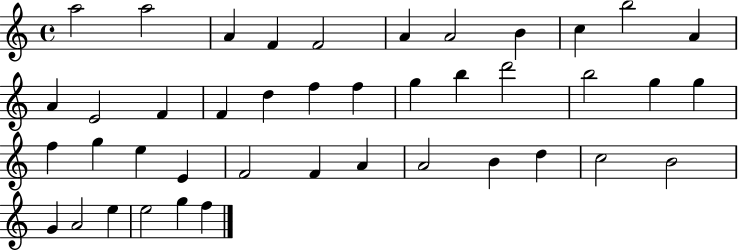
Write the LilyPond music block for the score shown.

{
  \clef treble
  \time 4/4
  \defaultTimeSignature
  \key c \major
  a''2 a''2 | a'4 f'4 f'2 | a'4 a'2 b'4 | c''4 b''2 a'4 | \break a'4 e'2 f'4 | f'4 d''4 f''4 f''4 | g''4 b''4 d'''2 | b''2 g''4 g''4 | \break f''4 g''4 e''4 e'4 | f'2 f'4 a'4 | a'2 b'4 d''4 | c''2 b'2 | \break g'4 a'2 e''4 | e''2 g''4 f''4 | \bar "|."
}